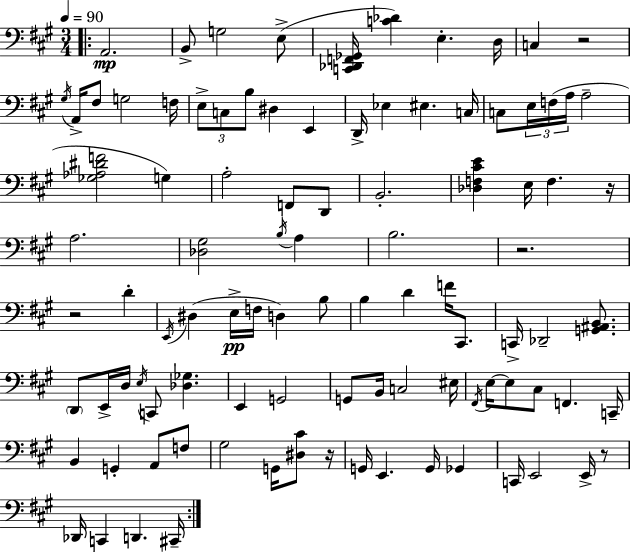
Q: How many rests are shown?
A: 6